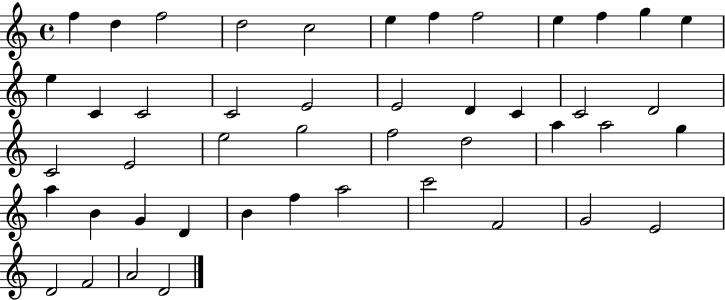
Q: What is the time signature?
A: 4/4